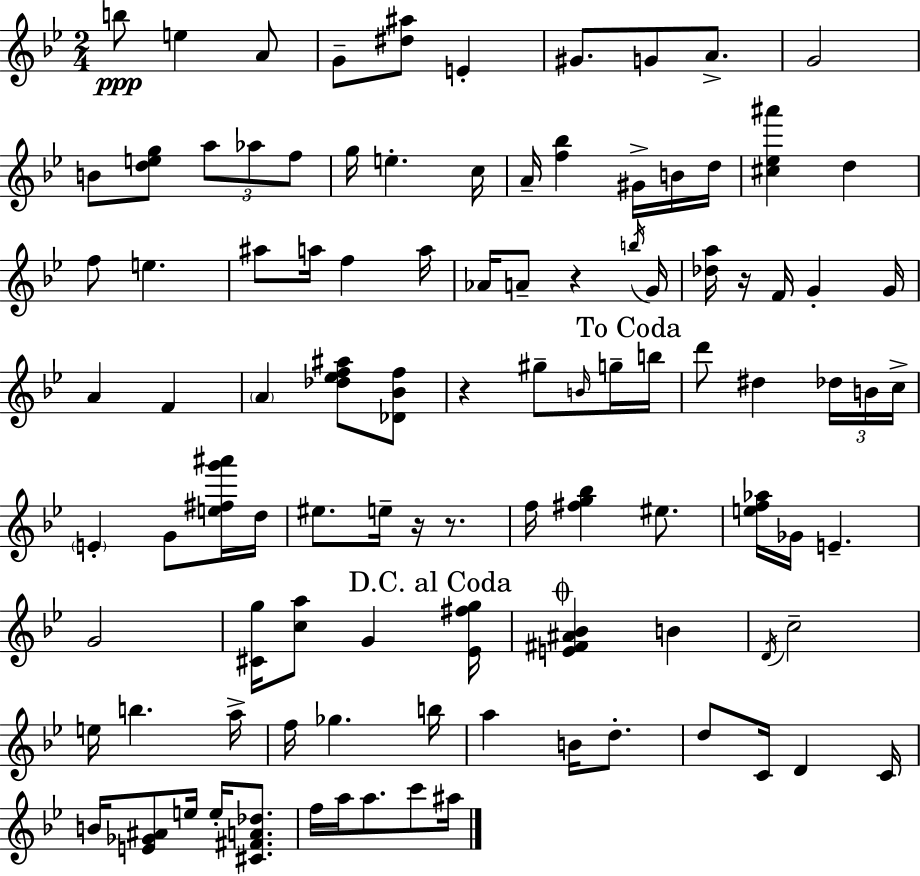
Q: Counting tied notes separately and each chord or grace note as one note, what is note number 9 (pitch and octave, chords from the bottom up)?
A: A4